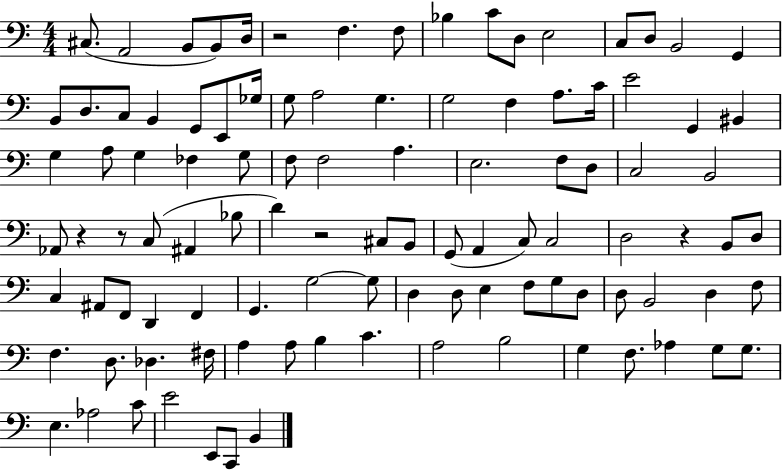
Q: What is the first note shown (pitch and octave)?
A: C#3